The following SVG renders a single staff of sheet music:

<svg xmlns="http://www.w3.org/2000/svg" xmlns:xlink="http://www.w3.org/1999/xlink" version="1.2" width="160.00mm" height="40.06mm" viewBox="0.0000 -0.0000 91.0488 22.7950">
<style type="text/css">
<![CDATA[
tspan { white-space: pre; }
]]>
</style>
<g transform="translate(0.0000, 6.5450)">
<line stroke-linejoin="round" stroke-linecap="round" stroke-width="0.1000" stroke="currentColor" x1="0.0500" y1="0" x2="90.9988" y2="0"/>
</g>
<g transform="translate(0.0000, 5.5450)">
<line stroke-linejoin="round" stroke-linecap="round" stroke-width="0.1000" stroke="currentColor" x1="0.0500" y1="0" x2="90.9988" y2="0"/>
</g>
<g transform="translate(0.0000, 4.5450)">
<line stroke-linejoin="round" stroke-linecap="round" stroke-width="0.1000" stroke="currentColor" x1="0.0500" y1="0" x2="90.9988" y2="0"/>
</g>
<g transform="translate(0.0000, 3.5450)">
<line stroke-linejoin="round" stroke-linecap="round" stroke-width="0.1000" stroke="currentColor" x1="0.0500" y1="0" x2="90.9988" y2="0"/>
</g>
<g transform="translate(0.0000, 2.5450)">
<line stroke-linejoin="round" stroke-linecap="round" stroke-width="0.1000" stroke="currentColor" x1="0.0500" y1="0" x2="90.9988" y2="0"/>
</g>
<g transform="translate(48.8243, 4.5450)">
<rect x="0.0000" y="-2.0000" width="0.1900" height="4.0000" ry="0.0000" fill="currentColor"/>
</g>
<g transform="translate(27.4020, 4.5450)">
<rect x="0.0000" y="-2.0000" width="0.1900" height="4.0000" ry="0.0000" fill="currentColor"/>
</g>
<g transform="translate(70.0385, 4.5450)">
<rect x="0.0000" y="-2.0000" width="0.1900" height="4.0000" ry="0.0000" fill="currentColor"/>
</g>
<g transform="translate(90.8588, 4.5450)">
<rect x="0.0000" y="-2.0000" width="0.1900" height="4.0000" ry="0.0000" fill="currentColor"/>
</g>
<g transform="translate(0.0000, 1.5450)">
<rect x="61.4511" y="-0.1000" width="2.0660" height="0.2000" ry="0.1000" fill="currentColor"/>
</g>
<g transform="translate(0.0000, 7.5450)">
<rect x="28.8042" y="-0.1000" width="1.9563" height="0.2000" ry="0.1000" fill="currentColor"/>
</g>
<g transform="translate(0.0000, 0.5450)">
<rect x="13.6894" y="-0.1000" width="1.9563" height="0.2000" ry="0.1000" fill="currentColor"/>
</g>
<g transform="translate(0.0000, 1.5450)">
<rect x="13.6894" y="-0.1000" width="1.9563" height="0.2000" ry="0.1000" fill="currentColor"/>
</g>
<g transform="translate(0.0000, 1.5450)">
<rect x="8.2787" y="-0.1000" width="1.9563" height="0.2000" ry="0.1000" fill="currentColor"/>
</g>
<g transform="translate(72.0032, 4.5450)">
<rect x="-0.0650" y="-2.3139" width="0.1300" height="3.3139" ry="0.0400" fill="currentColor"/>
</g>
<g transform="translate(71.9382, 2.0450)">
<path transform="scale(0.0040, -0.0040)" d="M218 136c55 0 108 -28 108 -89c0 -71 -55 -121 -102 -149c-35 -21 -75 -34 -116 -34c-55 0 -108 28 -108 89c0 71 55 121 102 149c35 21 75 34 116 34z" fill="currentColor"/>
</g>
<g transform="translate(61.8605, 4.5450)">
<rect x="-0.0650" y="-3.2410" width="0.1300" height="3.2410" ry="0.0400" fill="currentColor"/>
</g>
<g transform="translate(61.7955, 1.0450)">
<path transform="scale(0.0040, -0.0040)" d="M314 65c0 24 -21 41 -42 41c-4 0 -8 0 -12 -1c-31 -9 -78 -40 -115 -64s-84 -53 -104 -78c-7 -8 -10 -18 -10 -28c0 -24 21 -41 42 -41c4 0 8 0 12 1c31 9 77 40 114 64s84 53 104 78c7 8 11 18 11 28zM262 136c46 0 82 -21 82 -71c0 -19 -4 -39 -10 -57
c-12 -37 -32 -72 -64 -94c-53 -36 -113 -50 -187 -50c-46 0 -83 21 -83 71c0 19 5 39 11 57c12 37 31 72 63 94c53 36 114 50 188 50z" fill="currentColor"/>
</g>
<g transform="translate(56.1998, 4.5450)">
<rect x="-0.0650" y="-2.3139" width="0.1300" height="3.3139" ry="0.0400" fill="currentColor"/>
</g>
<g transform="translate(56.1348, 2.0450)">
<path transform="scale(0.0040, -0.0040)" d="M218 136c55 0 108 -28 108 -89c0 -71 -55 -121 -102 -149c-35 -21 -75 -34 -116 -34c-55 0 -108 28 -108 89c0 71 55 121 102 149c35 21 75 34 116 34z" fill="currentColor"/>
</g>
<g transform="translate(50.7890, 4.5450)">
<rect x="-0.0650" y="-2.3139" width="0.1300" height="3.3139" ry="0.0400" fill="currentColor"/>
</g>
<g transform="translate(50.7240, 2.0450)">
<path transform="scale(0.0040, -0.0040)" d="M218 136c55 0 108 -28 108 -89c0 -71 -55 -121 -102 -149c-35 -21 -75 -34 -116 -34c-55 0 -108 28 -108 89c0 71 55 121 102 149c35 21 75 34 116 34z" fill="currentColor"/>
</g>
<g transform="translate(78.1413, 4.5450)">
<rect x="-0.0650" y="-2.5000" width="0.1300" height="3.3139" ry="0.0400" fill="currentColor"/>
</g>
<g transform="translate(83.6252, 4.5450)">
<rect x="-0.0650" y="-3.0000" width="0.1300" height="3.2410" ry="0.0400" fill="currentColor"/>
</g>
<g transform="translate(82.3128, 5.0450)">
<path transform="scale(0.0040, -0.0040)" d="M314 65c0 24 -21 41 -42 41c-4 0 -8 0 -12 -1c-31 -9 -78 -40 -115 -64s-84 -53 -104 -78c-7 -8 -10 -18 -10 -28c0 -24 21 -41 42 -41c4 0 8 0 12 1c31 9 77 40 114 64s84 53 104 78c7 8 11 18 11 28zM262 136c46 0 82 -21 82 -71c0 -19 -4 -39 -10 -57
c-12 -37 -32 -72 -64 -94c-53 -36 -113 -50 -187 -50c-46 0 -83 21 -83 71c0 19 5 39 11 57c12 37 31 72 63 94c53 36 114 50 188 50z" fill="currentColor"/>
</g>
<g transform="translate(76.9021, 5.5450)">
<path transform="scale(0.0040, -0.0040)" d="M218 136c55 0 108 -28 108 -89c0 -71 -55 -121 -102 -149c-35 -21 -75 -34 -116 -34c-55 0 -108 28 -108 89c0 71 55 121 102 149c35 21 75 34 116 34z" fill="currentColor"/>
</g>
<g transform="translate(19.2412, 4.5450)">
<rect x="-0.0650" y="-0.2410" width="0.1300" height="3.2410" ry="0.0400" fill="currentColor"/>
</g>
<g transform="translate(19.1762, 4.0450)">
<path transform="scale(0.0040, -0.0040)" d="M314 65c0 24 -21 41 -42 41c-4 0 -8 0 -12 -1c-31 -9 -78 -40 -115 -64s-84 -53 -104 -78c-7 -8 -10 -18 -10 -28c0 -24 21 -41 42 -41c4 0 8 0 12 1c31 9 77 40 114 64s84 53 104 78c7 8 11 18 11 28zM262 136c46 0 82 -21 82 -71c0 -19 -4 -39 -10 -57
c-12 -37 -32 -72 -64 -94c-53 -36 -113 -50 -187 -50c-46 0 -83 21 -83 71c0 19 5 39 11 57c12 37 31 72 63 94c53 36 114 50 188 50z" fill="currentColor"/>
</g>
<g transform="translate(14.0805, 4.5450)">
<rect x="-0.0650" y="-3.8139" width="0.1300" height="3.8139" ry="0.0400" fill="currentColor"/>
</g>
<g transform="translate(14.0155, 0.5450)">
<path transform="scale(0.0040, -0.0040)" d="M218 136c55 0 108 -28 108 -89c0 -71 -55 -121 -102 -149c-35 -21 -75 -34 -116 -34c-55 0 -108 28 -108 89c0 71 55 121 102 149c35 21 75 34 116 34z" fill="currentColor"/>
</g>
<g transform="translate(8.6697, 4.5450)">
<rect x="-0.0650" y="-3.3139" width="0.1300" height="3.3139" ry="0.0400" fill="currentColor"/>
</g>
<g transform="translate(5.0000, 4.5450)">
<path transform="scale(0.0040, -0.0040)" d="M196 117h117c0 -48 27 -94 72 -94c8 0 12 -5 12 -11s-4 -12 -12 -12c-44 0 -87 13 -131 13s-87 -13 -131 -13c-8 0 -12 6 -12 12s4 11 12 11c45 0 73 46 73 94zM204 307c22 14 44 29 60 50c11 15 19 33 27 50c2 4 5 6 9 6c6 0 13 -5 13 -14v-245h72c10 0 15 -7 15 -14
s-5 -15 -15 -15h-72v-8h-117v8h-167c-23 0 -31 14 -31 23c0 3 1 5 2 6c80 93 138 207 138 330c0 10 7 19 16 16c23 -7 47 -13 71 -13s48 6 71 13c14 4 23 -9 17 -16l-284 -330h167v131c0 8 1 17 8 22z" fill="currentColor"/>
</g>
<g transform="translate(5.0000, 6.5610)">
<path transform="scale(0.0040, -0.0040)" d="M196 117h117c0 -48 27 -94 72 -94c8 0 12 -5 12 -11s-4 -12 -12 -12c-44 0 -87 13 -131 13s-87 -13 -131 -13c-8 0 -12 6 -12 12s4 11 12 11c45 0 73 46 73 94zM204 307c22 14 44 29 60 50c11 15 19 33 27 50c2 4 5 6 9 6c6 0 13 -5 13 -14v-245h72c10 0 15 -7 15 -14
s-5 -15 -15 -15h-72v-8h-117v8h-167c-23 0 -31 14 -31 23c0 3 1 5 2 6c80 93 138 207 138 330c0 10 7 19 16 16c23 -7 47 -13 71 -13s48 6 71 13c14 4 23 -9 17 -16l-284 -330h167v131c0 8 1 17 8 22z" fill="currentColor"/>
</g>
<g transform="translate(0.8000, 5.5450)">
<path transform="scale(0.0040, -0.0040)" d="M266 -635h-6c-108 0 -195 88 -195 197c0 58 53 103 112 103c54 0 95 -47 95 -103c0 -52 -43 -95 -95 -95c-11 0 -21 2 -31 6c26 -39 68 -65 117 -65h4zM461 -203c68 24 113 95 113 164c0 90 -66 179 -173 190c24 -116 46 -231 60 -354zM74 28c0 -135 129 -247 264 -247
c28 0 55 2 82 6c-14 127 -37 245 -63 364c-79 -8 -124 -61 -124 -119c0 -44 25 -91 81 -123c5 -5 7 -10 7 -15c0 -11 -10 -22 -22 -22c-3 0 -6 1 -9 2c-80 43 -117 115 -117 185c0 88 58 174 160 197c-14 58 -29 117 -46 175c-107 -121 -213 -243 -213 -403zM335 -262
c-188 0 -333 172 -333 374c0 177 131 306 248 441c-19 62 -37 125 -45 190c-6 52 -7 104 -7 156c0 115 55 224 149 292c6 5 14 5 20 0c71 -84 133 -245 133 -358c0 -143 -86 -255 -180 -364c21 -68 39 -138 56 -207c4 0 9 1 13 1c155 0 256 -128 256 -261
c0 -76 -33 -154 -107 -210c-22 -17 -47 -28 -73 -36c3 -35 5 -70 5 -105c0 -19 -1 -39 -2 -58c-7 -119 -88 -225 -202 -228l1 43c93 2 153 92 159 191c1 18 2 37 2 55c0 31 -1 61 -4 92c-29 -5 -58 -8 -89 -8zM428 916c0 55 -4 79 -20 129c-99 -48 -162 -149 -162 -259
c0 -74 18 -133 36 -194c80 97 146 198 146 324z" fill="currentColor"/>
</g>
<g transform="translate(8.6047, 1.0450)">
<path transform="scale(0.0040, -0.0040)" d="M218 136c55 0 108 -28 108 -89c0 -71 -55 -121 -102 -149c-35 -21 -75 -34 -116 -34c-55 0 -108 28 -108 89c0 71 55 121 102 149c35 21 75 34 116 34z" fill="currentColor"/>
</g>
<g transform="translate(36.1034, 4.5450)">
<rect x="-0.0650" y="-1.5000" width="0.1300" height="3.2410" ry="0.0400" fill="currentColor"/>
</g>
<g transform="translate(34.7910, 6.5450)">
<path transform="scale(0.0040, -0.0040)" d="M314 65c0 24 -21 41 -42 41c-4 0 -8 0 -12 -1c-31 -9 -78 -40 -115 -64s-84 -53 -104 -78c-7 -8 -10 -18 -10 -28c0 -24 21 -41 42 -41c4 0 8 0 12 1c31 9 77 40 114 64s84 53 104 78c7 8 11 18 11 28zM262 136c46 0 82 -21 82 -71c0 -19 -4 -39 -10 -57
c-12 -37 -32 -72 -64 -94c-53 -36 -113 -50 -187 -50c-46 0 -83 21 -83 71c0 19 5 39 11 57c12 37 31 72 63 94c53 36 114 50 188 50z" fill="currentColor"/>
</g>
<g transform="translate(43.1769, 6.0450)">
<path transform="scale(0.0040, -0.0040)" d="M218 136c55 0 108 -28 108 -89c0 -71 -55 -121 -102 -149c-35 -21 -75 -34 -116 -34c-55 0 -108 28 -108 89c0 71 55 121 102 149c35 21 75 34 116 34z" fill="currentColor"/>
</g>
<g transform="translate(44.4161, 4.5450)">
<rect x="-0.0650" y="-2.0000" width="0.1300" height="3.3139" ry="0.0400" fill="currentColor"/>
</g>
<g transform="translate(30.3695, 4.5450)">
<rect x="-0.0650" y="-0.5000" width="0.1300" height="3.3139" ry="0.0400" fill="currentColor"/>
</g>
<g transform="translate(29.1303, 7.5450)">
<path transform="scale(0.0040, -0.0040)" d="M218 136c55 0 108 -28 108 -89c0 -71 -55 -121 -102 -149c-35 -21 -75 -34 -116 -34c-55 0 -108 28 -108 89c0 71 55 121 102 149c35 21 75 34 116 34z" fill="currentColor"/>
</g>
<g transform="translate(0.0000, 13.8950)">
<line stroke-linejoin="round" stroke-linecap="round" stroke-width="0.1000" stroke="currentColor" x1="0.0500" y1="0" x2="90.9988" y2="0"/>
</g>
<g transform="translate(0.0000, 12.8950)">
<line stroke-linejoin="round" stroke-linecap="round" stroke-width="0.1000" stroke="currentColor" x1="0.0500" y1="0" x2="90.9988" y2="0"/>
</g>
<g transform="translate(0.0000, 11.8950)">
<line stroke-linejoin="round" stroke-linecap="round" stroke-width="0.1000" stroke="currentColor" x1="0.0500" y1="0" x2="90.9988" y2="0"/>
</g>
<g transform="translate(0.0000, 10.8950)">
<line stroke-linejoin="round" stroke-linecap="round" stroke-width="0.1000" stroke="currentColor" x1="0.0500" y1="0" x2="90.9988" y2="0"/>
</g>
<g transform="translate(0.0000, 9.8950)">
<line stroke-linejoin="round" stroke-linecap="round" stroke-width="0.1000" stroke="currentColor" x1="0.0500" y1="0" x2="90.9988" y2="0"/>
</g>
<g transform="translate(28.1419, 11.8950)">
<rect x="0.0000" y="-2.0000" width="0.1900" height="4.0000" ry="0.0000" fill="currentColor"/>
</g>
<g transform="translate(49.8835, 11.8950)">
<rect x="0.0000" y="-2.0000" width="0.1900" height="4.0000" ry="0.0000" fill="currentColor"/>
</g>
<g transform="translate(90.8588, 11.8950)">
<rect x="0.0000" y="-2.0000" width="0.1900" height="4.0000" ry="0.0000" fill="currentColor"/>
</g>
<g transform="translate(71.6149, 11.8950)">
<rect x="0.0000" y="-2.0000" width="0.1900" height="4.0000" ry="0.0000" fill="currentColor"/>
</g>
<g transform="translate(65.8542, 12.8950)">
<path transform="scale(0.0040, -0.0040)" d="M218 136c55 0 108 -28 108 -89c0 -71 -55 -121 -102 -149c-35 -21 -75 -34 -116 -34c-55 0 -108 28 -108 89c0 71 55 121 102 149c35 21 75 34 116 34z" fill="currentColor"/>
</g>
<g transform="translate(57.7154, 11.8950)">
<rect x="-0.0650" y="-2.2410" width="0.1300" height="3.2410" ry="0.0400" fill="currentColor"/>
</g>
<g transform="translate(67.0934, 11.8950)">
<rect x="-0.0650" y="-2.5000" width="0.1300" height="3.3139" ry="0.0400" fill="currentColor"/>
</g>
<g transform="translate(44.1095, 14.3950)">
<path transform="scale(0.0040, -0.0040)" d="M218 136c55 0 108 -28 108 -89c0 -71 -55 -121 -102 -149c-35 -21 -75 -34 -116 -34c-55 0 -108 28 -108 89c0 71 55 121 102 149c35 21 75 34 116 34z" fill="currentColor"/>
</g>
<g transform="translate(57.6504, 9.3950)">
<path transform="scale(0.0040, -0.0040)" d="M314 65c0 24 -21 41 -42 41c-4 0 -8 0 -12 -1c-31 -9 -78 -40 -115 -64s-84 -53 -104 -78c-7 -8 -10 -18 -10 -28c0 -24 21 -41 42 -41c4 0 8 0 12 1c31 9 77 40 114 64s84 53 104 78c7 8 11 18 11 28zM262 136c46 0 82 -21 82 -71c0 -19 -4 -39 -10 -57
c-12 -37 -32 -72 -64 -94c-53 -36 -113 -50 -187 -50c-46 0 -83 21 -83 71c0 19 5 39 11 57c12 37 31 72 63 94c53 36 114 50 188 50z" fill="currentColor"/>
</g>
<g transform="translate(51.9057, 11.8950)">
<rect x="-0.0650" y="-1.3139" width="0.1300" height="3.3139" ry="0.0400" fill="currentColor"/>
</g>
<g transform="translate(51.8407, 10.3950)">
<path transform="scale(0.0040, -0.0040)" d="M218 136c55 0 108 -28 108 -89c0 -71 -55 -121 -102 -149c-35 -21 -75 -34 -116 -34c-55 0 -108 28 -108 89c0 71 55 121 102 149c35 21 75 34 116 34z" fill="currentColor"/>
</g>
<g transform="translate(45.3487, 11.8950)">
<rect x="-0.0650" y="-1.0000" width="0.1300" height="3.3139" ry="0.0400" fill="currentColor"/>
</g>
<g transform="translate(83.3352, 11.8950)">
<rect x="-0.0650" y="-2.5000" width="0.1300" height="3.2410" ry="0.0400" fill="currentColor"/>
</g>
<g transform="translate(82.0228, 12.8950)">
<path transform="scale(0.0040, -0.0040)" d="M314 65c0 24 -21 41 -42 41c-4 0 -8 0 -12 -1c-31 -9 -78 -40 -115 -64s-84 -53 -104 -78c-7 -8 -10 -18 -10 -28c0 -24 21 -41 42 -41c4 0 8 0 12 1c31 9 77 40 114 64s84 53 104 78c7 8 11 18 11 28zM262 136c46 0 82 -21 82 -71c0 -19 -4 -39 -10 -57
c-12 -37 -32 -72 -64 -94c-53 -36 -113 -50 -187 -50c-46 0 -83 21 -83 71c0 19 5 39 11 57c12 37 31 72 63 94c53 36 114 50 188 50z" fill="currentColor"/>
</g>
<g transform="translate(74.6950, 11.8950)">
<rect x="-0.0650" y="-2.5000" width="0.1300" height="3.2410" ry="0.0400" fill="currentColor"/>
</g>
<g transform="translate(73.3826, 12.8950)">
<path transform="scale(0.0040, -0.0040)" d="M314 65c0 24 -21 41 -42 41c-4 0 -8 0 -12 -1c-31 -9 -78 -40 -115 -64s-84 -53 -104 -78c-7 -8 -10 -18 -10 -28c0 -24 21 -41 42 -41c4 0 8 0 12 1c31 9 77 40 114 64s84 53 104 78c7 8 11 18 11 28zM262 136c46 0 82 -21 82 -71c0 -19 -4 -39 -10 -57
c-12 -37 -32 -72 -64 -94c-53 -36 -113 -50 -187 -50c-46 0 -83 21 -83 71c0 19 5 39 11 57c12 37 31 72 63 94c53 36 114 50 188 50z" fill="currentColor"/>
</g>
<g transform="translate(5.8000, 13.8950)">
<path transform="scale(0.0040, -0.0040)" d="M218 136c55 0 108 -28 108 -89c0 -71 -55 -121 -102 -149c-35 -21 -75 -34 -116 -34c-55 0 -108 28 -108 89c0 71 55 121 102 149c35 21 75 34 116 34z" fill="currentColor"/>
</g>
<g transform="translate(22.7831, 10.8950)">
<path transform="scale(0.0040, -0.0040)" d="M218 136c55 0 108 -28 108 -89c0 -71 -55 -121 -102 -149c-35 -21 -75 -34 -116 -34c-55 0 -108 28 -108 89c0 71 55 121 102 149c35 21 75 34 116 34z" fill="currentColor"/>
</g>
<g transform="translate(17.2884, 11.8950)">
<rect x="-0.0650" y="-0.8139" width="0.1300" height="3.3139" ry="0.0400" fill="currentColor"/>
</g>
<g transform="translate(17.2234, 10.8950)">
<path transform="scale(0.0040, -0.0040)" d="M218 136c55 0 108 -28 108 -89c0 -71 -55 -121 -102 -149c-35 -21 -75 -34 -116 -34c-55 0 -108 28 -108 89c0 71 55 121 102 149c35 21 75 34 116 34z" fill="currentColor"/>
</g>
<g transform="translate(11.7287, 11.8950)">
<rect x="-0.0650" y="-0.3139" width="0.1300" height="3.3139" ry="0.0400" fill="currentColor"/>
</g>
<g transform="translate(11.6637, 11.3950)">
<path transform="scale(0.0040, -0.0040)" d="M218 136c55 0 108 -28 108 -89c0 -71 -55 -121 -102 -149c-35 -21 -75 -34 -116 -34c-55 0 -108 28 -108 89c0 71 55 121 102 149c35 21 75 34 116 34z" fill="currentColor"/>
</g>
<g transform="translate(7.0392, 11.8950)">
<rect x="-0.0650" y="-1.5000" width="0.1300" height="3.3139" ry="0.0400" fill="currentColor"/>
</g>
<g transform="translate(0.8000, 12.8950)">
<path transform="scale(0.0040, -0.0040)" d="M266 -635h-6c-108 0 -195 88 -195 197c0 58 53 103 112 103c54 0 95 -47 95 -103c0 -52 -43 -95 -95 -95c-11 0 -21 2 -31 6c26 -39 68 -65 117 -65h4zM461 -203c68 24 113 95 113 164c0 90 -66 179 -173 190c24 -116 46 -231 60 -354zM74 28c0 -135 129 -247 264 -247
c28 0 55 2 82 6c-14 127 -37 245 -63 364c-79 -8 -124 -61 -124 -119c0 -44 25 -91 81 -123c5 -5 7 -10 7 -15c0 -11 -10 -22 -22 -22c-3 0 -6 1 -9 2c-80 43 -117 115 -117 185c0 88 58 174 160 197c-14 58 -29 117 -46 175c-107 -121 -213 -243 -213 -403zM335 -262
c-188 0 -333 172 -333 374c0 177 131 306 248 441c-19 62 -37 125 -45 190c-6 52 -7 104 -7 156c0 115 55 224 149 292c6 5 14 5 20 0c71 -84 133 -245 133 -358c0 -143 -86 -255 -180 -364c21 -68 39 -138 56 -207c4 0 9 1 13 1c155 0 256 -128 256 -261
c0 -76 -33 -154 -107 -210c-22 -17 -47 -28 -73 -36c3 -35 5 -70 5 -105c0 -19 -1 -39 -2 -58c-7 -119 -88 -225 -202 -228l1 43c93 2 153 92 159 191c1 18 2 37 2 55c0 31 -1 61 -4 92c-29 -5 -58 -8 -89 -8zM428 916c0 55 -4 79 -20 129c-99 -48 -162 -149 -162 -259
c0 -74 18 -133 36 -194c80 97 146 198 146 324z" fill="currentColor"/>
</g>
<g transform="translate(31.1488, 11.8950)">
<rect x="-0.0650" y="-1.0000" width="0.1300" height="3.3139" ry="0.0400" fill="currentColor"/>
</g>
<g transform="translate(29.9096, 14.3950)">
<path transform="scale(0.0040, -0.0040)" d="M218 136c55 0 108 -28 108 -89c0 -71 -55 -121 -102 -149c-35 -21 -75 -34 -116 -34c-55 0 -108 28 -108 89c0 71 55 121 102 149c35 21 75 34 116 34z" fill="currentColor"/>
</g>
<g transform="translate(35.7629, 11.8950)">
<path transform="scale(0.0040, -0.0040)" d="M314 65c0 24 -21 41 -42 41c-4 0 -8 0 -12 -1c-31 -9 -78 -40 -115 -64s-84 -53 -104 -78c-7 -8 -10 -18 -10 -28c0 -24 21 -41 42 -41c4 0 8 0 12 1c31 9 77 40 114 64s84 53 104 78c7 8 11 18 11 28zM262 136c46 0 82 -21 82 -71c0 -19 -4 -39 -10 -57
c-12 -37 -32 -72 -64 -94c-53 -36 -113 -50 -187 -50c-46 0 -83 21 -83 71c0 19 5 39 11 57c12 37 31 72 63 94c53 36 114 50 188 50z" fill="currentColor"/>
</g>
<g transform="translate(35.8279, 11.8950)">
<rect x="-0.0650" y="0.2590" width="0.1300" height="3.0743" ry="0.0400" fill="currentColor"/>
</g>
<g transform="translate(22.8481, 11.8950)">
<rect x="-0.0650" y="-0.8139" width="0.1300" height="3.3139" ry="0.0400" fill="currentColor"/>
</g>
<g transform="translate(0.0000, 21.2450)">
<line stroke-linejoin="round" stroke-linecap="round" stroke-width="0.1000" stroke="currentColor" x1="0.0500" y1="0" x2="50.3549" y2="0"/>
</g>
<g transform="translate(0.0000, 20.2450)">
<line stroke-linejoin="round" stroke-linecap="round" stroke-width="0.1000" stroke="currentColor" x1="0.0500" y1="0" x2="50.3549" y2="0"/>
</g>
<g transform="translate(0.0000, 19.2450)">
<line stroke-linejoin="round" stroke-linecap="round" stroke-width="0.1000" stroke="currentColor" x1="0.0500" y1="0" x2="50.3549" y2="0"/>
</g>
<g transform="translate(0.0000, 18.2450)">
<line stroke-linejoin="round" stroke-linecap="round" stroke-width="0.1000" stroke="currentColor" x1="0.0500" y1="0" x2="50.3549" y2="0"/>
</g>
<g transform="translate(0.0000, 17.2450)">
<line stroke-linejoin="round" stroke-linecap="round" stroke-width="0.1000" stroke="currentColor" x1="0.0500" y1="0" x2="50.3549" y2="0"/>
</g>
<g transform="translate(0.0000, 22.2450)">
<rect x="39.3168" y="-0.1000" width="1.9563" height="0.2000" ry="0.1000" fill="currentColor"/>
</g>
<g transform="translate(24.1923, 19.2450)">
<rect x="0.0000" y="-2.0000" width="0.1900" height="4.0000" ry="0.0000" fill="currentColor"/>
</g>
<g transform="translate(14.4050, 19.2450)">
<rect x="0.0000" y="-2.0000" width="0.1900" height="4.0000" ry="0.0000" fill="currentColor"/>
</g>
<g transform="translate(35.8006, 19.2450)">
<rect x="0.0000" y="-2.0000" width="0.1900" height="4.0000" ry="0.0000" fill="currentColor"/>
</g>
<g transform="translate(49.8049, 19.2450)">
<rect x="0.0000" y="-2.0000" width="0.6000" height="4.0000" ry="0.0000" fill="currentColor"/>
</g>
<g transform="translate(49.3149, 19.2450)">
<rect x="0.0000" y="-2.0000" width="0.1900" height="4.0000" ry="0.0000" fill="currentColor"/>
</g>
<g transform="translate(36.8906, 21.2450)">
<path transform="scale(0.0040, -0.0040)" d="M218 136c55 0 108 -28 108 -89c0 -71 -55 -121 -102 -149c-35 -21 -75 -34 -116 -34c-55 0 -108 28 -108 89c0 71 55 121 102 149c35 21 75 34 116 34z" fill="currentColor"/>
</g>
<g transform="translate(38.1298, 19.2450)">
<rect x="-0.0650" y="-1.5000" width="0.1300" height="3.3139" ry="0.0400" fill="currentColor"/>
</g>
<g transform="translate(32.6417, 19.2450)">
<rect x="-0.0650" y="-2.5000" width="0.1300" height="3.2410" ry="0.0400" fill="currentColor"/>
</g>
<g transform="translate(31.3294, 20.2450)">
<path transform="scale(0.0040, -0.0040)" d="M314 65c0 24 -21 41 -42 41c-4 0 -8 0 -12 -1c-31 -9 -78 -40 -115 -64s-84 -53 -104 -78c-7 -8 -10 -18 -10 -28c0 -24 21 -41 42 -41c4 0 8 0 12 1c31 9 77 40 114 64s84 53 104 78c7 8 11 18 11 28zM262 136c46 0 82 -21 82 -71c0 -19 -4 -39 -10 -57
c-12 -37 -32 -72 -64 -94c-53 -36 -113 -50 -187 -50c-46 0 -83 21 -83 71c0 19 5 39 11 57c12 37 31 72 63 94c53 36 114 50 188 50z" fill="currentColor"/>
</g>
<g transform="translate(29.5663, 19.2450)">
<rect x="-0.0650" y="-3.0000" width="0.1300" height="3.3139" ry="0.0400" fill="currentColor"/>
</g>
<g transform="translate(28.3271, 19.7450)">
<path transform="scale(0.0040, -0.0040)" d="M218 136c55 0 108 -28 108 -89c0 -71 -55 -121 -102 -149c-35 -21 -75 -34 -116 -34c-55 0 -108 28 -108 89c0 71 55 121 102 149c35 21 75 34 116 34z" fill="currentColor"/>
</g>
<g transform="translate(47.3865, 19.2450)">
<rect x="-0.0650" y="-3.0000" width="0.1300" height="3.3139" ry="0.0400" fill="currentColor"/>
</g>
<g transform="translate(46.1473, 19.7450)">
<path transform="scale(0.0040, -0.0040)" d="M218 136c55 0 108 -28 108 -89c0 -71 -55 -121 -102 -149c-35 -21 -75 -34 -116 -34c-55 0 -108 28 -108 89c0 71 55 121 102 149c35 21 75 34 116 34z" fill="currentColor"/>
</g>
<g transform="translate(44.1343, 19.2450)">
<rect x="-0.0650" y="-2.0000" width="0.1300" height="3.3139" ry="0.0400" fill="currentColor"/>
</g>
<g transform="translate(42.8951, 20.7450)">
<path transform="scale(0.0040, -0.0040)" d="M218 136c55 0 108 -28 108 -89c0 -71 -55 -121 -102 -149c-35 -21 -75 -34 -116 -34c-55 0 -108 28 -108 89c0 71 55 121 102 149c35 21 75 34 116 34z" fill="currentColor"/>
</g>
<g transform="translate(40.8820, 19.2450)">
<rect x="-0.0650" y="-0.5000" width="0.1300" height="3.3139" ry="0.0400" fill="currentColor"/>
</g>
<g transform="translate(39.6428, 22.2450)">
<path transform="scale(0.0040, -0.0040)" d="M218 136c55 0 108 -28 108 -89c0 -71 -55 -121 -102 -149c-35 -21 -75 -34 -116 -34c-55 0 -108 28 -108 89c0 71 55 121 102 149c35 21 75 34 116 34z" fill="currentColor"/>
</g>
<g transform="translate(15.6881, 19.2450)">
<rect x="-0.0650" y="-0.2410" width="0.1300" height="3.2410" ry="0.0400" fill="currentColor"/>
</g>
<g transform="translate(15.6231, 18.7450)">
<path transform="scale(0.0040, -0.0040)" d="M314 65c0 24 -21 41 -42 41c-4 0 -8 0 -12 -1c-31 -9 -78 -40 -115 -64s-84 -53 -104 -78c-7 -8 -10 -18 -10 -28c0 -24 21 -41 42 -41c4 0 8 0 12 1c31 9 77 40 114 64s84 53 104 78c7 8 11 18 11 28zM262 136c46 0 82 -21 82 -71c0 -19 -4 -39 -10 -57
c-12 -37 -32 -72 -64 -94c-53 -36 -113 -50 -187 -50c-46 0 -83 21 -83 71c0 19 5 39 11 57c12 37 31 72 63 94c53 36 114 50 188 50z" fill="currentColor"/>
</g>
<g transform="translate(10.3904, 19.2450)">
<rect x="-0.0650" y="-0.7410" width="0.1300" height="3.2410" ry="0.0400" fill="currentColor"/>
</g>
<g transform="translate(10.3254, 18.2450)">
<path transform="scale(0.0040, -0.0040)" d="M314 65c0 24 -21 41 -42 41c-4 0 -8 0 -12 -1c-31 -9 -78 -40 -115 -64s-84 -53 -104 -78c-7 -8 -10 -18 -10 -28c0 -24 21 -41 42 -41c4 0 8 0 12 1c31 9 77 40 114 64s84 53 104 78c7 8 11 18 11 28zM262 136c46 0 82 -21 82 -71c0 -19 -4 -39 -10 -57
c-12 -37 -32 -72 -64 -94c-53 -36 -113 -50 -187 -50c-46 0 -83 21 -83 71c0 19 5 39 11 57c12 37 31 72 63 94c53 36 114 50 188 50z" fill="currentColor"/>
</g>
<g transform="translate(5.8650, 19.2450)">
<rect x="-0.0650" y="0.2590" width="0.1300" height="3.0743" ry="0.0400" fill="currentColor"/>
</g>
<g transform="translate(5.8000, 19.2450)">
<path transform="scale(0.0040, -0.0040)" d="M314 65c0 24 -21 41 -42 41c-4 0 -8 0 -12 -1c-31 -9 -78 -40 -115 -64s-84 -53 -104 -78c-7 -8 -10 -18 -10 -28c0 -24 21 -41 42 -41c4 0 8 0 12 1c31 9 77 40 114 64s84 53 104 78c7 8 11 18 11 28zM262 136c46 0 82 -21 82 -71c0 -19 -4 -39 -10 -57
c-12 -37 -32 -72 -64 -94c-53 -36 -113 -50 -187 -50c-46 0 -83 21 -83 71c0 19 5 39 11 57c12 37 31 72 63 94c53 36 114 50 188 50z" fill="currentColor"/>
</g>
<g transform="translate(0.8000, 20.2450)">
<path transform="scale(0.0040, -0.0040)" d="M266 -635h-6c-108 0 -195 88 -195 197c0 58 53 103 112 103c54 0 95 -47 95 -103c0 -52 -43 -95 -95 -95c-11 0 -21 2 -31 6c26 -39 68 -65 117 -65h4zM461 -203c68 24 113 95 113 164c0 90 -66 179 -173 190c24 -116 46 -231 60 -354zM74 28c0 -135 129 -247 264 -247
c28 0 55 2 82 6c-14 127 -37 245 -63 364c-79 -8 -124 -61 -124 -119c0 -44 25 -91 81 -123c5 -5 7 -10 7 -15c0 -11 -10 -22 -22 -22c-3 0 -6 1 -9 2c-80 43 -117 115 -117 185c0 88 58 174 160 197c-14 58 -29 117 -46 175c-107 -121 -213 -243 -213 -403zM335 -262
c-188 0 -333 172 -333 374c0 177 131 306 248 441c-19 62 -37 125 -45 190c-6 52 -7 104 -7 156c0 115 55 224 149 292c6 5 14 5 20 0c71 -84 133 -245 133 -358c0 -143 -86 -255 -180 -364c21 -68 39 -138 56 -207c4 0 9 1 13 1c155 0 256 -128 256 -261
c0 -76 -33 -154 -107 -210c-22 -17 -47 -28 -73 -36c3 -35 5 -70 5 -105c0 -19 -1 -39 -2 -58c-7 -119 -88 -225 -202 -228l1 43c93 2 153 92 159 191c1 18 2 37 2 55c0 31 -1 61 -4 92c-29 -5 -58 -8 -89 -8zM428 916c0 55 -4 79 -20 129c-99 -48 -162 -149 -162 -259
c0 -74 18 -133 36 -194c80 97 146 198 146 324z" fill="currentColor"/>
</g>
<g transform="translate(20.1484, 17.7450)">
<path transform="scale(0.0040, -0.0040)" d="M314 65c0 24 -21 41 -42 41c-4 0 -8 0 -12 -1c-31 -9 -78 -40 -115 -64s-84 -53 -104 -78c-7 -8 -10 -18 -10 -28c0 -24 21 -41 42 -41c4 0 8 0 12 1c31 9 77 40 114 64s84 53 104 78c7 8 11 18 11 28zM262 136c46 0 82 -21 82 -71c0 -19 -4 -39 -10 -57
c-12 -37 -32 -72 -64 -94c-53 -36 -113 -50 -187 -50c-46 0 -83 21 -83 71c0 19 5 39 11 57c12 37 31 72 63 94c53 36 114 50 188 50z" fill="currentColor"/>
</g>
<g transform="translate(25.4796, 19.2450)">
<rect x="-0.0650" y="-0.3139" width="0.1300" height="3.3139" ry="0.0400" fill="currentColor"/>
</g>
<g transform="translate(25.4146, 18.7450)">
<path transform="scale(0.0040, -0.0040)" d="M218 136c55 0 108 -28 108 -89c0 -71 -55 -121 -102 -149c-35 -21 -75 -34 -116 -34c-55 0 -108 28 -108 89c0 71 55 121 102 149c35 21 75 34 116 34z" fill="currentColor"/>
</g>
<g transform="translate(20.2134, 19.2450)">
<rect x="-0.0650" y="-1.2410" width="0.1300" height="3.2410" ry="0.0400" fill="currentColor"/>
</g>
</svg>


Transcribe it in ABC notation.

X:1
T:
M:4/4
L:1/8
K:C
b2 c'2 c4 | C2 E4 F2 | g2 g2 b4 | g2 G2 A4 |
E2 c2 d2 d2 | D2 B4 D2 | e2 g4 G2 | G4 G4 |
B4 d4 | c4 e4 | c2 A2 G4 | E2 C2 F2 A2 |]